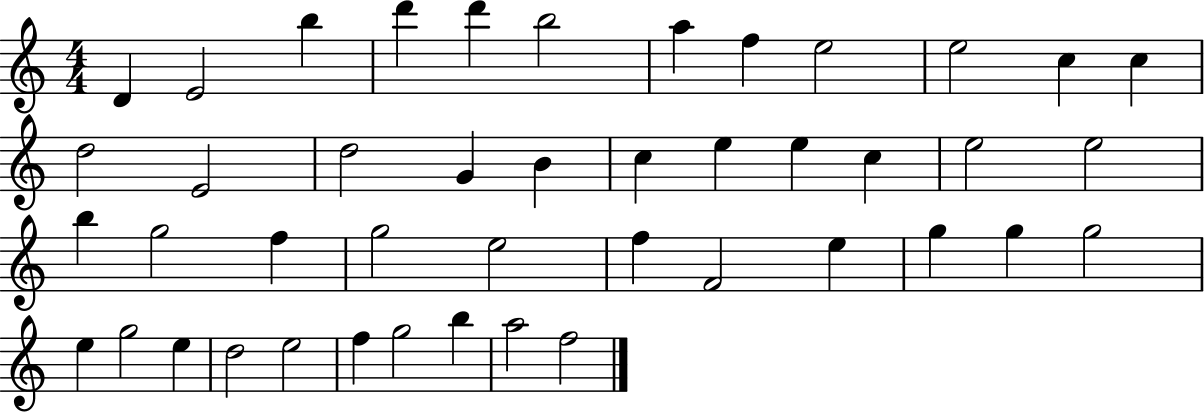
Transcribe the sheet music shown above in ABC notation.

X:1
T:
M:4/4
L:1/8
K:C
D2 E4 b2 | d'2 d'2 b4 | a2 f2 e4 | e4 c2 c2 |
d4 E4 | d4 G2 B2 | c2 e2 e2 c2 | e4 e4 |
b2 g4 f2 | g4 e4 | f2 F4 e2 | g2 g2 g4 |
e2 g4 e2 | d4 e4 | f2 g4 b2 | a4 f4 |]